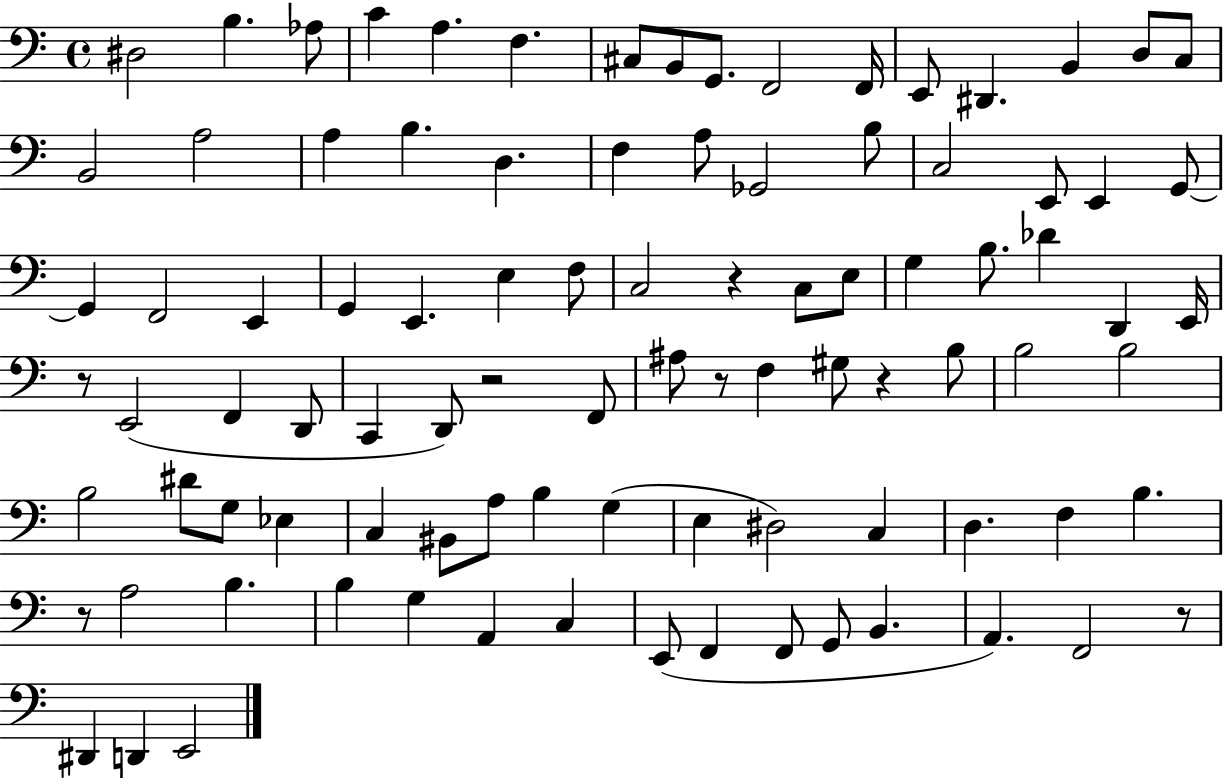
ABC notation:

X:1
T:
M:C
L:1/8
K:C clef=bass
^D,4 B,3 _A, | C2 A,3 F,3 | ^C, B,, G,,3/2 F,,4 F,,/2 | E,, ^D,,3 B,,2 =D, C, |
B,,4 A,4 | A,2 B,3 D,3 | F,2 A, _G,,4 B, | C,4 E,, E,,2 G,,- |
G,,2 F,,4 E,,2 | G,,2 E,,3 E,2 F, | C,4 z2 C, E, | G,2 B,3/2 _D2 =D,,2 E,,/2 |
z (E,,4 F,,2 D,, | C,,2 D,,) z4 F,, | ^A, z F,2 ^G, z2 B, | B,4 B,4 |
B,4 ^D G, _E,2 | C,2 ^B,, A, =B,2 (G,2 | E,2 ^D,4) C,2 | D,3 F,2 B,3 |
z A,4 B,3 | B,2 G,2 A,,2 C,2 | (E,, F,,2 F,, G,, B,,3 | A,,3) F,,4 z |
^D,,2 =D,,2 E,,4 |]